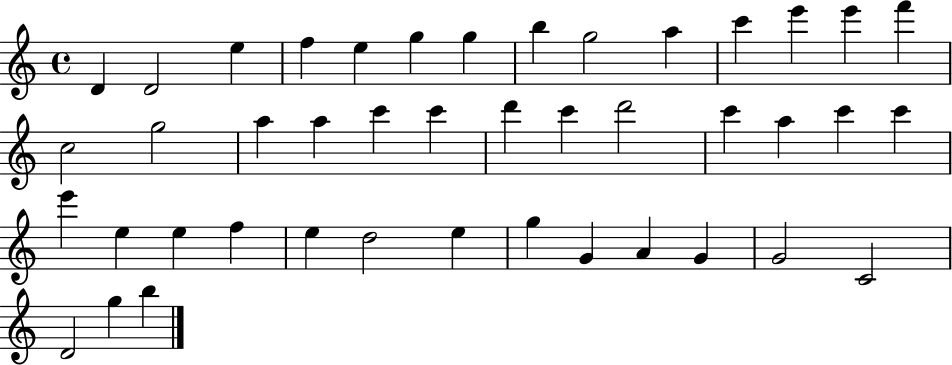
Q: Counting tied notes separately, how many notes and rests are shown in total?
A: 43